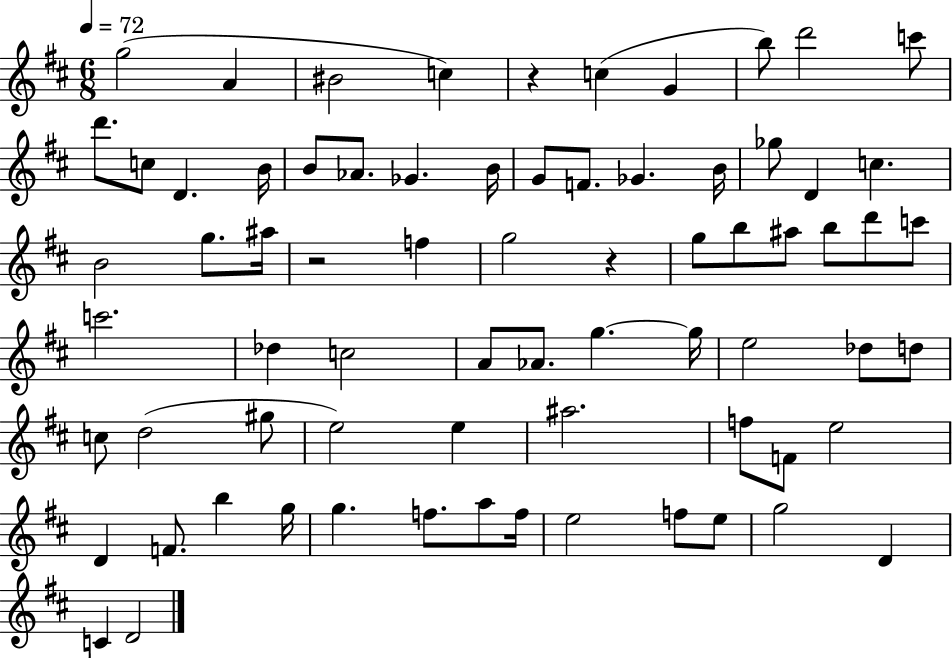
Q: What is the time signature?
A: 6/8